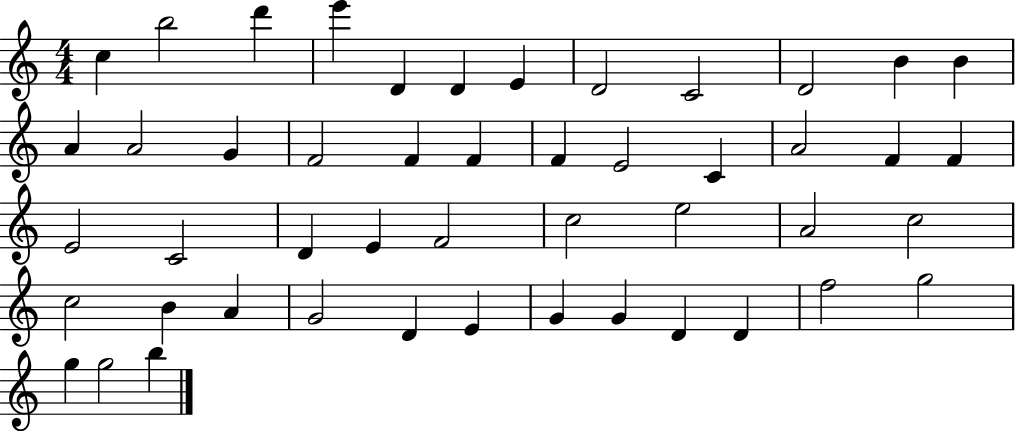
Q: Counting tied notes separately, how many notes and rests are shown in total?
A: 48